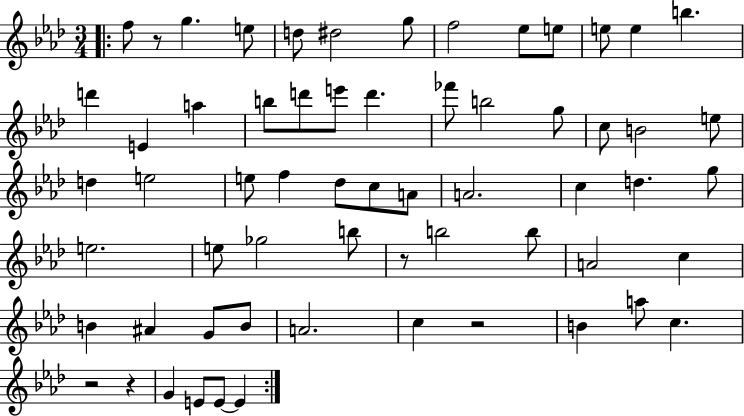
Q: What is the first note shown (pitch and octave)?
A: F5